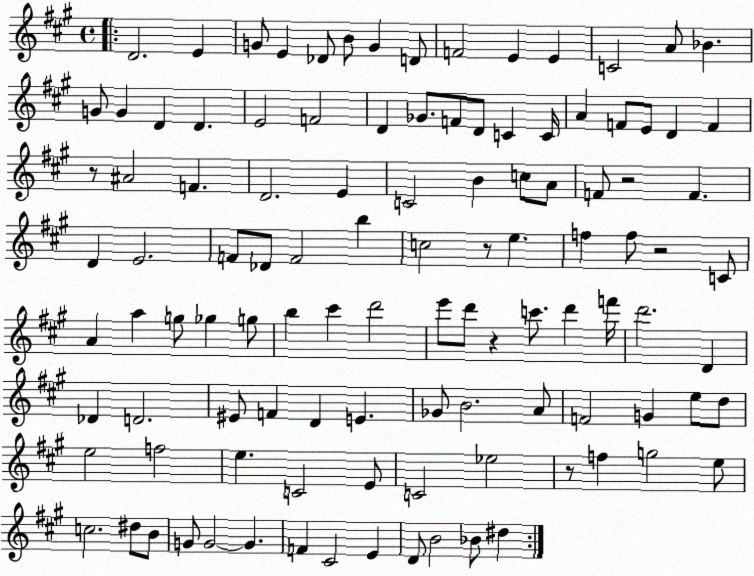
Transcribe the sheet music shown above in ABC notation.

X:1
T:
M:C
L:1/8
K:A
|: D6 E2 | =G E2 _D B =G2 =D | =F4 E2 E2 | =C4 A _B3 |
=G =G2 D2 D3 | E4 =F4 | D2 _G3/2 =F D =C2 =C/2 | A2 =F E D2 =F2 |
z ^A4 =F3 | D6 E2 | =C4 B2 =c A | =F z4 =F3 |
D2 E6 | =F _D =F4 b2 | =c4 z e3 | =f2 =f z4 =C |
A2 a2 =g _g2 =g | b2 c'2 d'4 | e' d' z2 =c'3/2 d'2 =f'/2 | d'6 D2 |
_D2 =D6 | ^E =F2 D2 =E3 | _G B6 A | =F4 =G2 e d |
e4 =f4 | e3 =C4 E | =C4 _e4 | z =f2 =g4 e |
=c6 ^d B | =G =G4- =G3 | =F2 C4 E2 | D B4 _B ^d2 :|